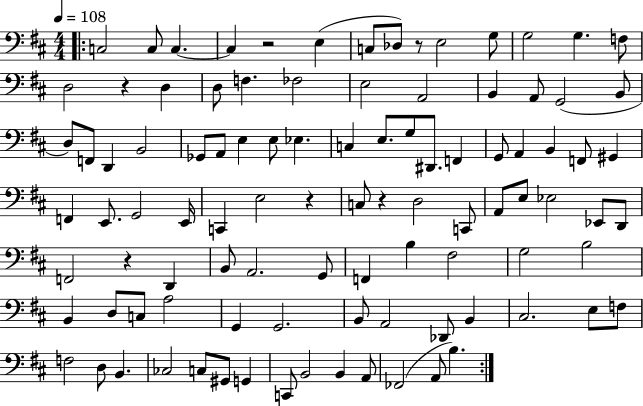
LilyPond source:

{
  \clef bass
  \numericTimeSignature
  \time 4/4
  \key d \major
  \tempo 4 = 108
  \repeat volta 2 { \bar ".|:" c2 c8 c4.~ | c4 r2 e4( | c8 des8) r8 e2 g8 | g2 g4. f8 | \break d2 r4 d4 | d8 f4. fes2 | e2 a,2 | b,4 a,8 g,2( b,8 | \break d8) f,8 d,4 b,2 | ges,8 a,8 e4 e8 ees4. | c4 e8. g8 dis,8. f,4 | g,8 a,4 b,4 f,8 gis,4 | \break f,4 e,8. g,2 e,16 | c,4 e2 r4 | c8 r4 d2 c,8 | a,8 e8 ees2 ees,8 d,8 | \break f,2 r4 d,4 | b,8 a,2. g,8 | f,4 b4 fis2 | g2 b2 | \break b,4 d8 c8 a2 | g,4 g,2. | b,8 a,2 des,8 b,4 | cis2. e8 f8 | \break f2 d8 b,4. | ces2 c8 gis,8 g,4 | c,8 b,2 b,4 a,8 | fes,2( a,8 b4.) | \break }
}